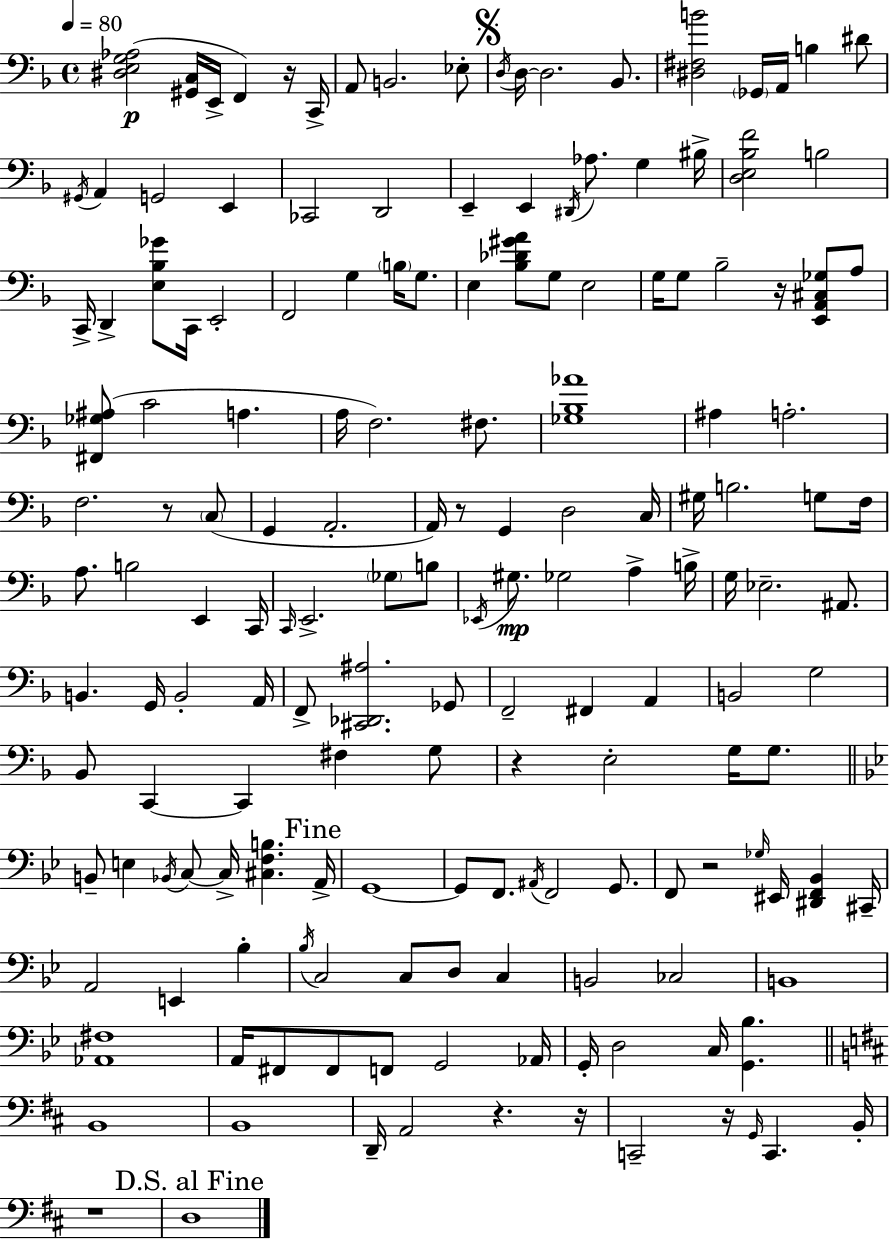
X:1
T:
M:C
L:1/8
Q:1/4=80
K:Dm clef=bass
(!p![^D,E,G,_A,]4 [^G,,C,]/2 !accent!E,,/2 F,,2) z/2 !accent!C,,/2 | A,, =B,,6 ._E, !segno!| {/D,/2} D,/2- D,6 B,,3/2 | [^D,^F,=B]4 _G,,/2 A,,/2 =B,2 ^D |
{/^G,,/2} A,,2 =G,,4 E,,2 | _C,,4 D,,4 | !tenuto!E,,2 E,,2 {/^D,,/2} _A,3/2 G,2 !accent!^B,/2 | [D,E,B,F]4 =B,4 |
!accent!C,,/2 !accent!D,,2 [E,B,_G] C,,/2 .E,,4 | F,,4 G,2 =B,/2 G,3/2 | E,2 [B,_D^GA] =G, E,4 | G,/2 G, !tenuto!B,4 z/2 [E,,A,,^C,_G,] A, |
([^F,,_G,^A,] C4 =A,3 | A,/2 F,6) ^F,3/2 | [_G,B,_A]8 | ^A,2 .=A,6 |
F,6 z (C, | G,,2 .A,,6 | A,,/2) z G,,2 D,4 C,/2 | ^G,/2 =B,6 =G, F,/2 |
A,3/2 =B,4 E,,2 C,,/2 | {C,,/2} !accent!E,,6 _G, =B, | {/_E,,/2} !mp!^G,3/2 _G,4 !accent!A,2 !accent!=B,/2 | G,/2 !tenuto!_E,6 ^A,,3/2 |
=B,,3 G,,/2 .=B,,4 A,,/2 | !accent!F,, [^C,,_D,,^A,]6 _G,, | !tenuto!F,,4 ^F,,2 A,,2 | =B,,4 G,4 |
B,, C,,2- C,,2 ^F,2 G, | z2 .E,4 G,/2 G,3/2 ||
K:Bb clef=bass
!tenuto!=B,, =E,2 {/_B,,/2} C,- !accent!C,/2 [^C,F,=B,]3 !accent!A,,/2 "^Fine"| G,,8- | G,, F,,3/2 {/^A,,/2} F,,4 G,,3/2 | F,, z4 {_G,/2} ^E,,/2 [^D,,F,,B,,]2 !tenuto!^C,,/2 |
A,,4 =E,,2 .B,2 | {/B,/2} C,4 C, D, C,2 | =B,,4 _C,4 | =B,,8 |
[_A,,^F,]8 | A,,/2 ^F,, ^F,, =F,, G,,4 _A,,/2 | .G,,/2 D,4 C,/2 [G,,B,]3 ||
K:Bm clef=bass
B,,8 | B,,8 | !tenuto!D,,/2 A,,4 z3 z/2 | !tenuto!=C,,4 z/2 {G,,/2} =C,,3 .B,,/2 |
z8 | D,8 "^D.S. al Fine"|]